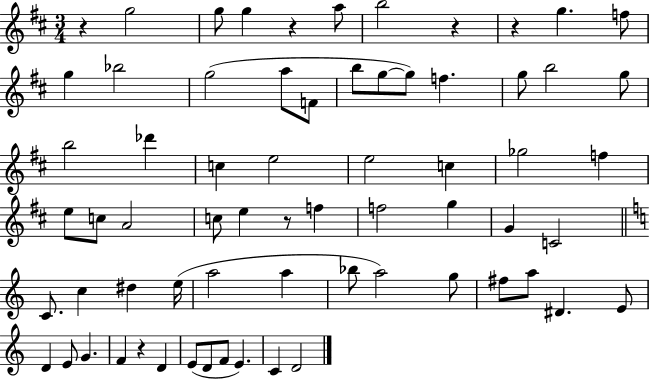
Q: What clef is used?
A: treble